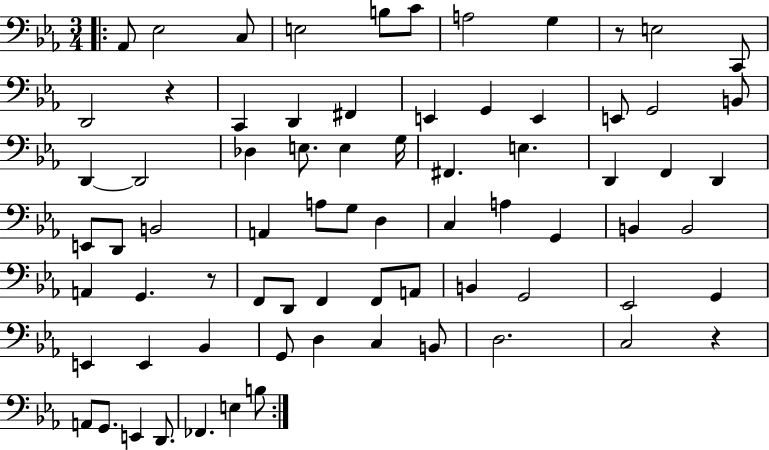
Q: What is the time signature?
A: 3/4